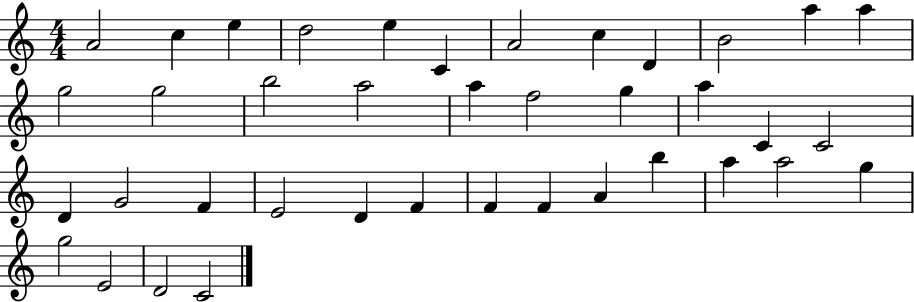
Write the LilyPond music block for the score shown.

{
  \clef treble
  \numericTimeSignature
  \time 4/4
  \key c \major
  a'2 c''4 e''4 | d''2 e''4 c'4 | a'2 c''4 d'4 | b'2 a''4 a''4 | \break g''2 g''2 | b''2 a''2 | a''4 f''2 g''4 | a''4 c'4 c'2 | \break d'4 g'2 f'4 | e'2 d'4 f'4 | f'4 f'4 a'4 b''4 | a''4 a''2 g''4 | \break g''2 e'2 | d'2 c'2 | \bar "|."
}